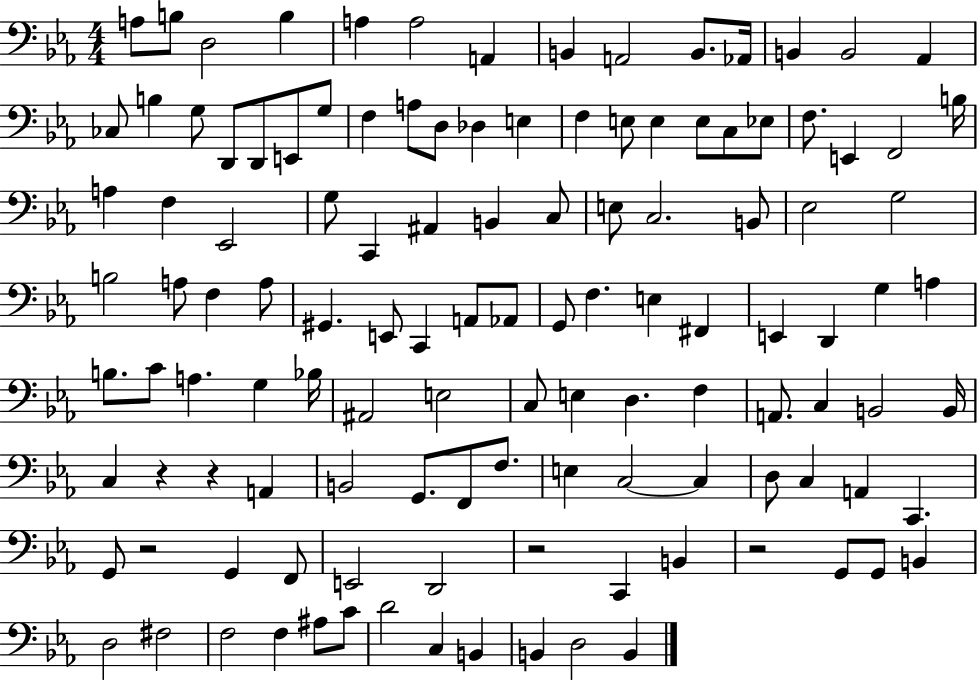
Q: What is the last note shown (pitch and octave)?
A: B2